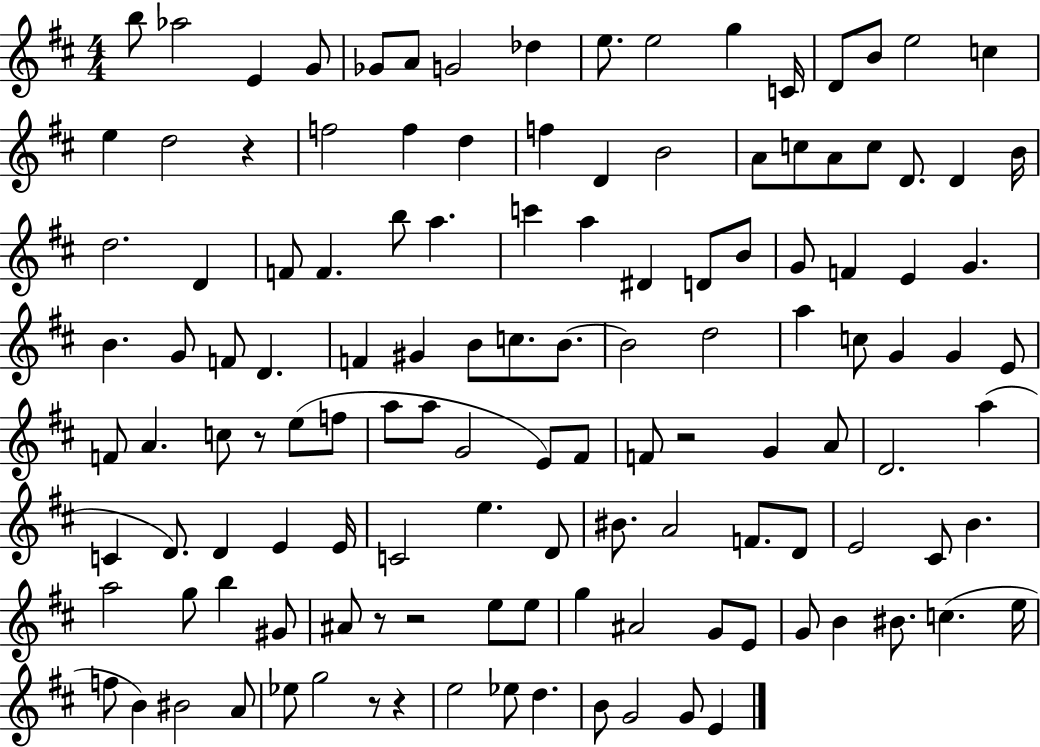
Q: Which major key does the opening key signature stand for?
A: D major